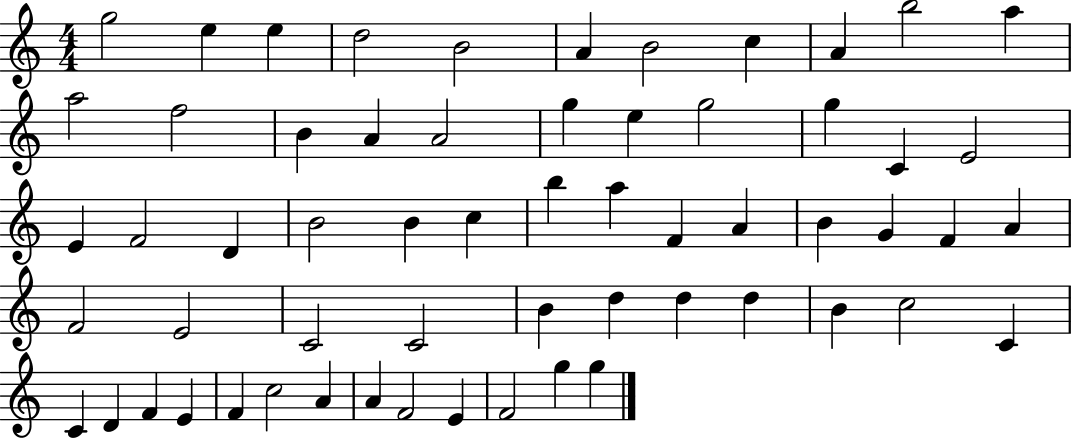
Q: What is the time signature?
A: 4/4